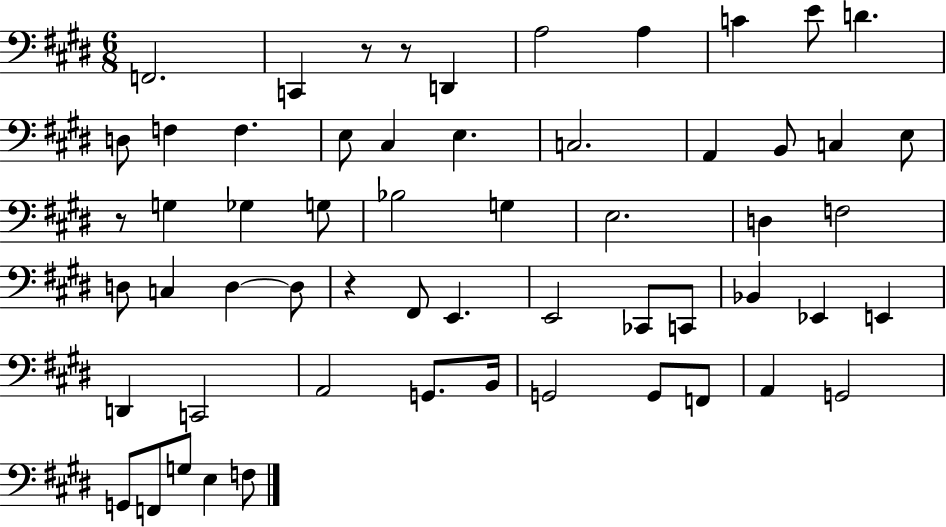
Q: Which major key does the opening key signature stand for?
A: E major